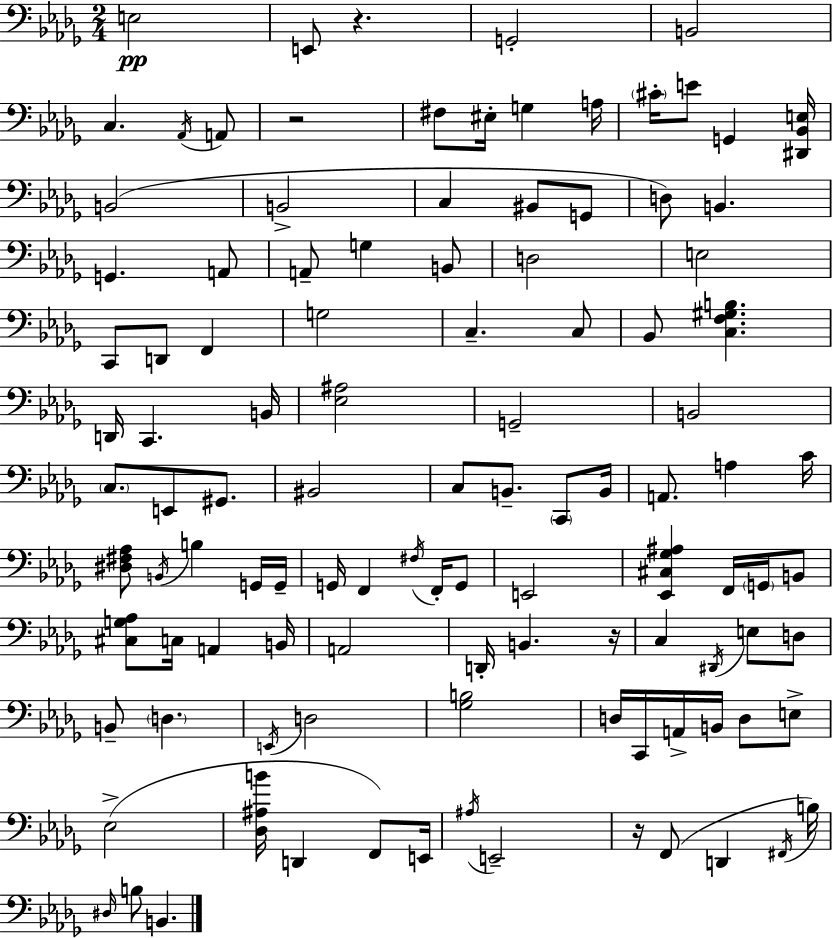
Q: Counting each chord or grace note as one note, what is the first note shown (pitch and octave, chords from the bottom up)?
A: E3